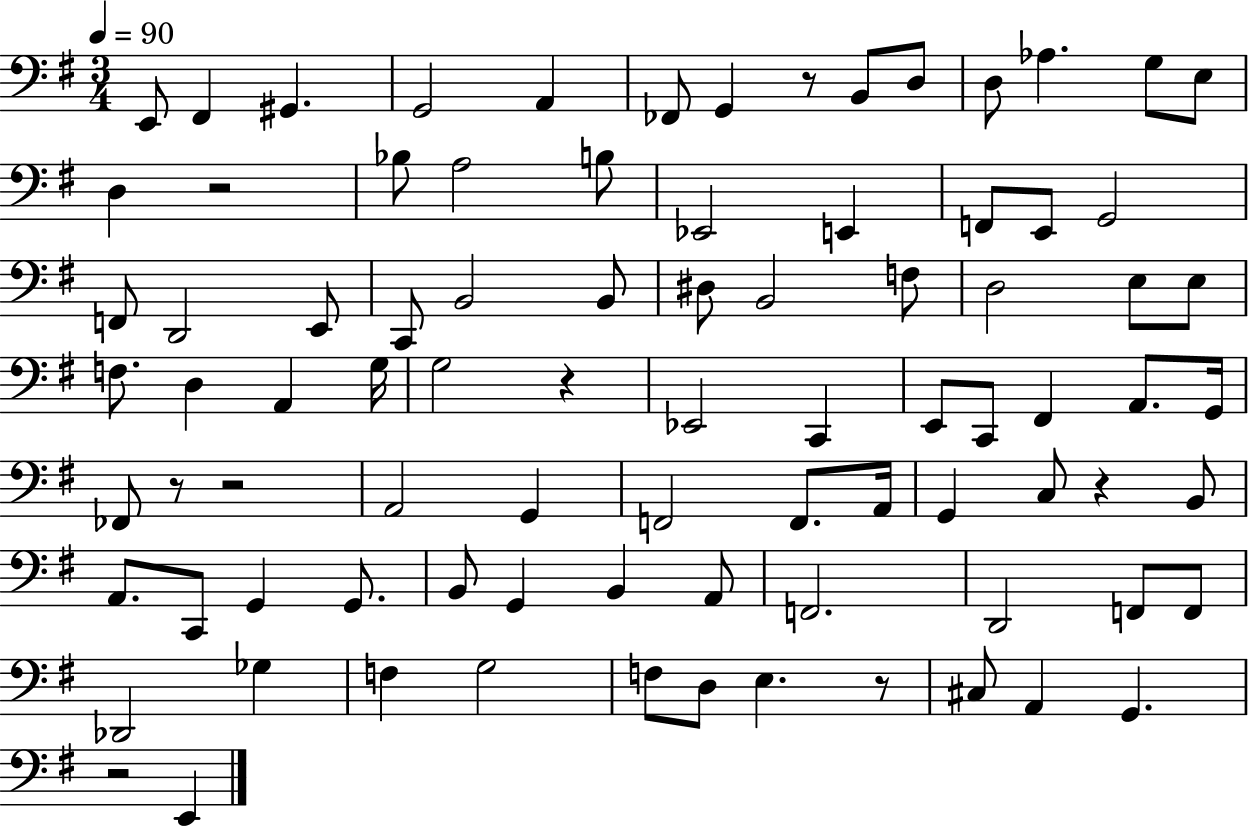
{
  \clef bass
  \numericTimeSignature
  \time 3/4
  \key g \major
  \tempo 4 = 90
  e,8 fis,4 gis,4. | g,2 a,4 | fes,8 g,4 r8 b,8 d8 | d8 aes4. g8 e8 | \break d4 r2 | bes8 a2 b8 | ees,2 e,4 | f,8 e,8 g,2 | \break f,8 d,2 e,8 | c,8 b,2 b,8 | dis8 b,2 f8 | d2 e8 e8 | \break f8. d4 a,4 g16 | g2 r4 | ees,2 c,4 | e,8 c,8 fis,4 a,8. g,16 | \break fes,8 r8 r2 | a,2 g,4 | f,2 f,8. a,16 | g,4 c8 r4 b,8 | \break a,8. c,8 g,4 g,8. | b,8 g,4 b,4 a,8 | f,2. | d,2 f,8 f,8 | \break des,2 ges4 | f4 g2 | f8 d8 e4. r8 | cis8 a,4 g,4. | \break r2 e,4 | \bar "|."
}